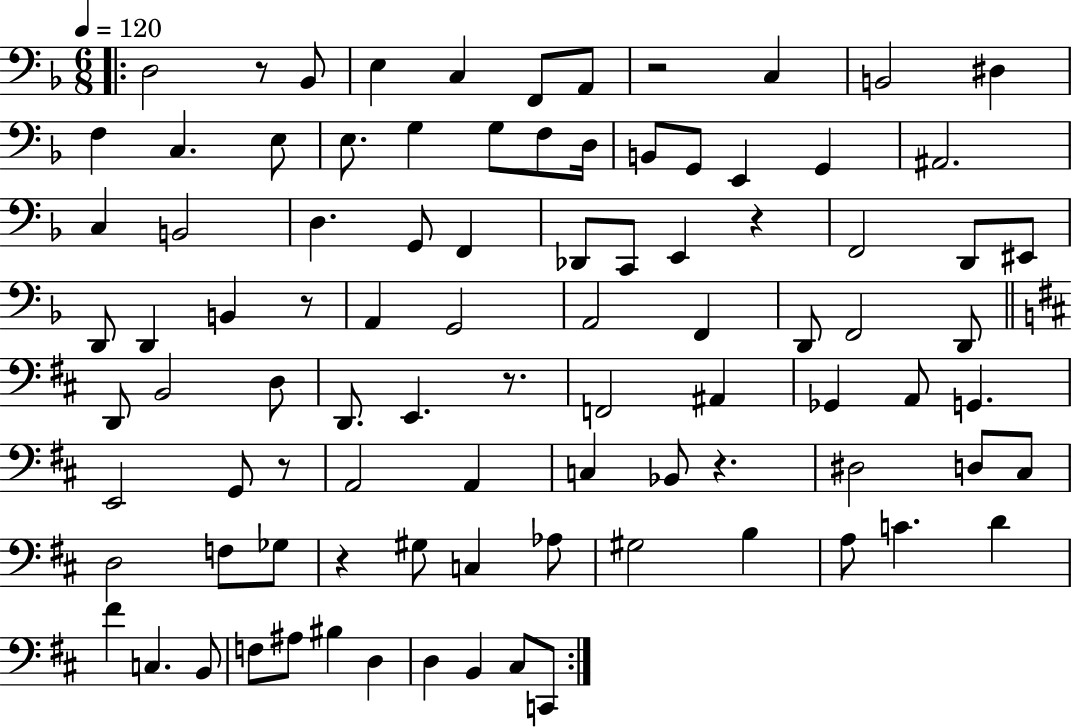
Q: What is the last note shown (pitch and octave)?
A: C2